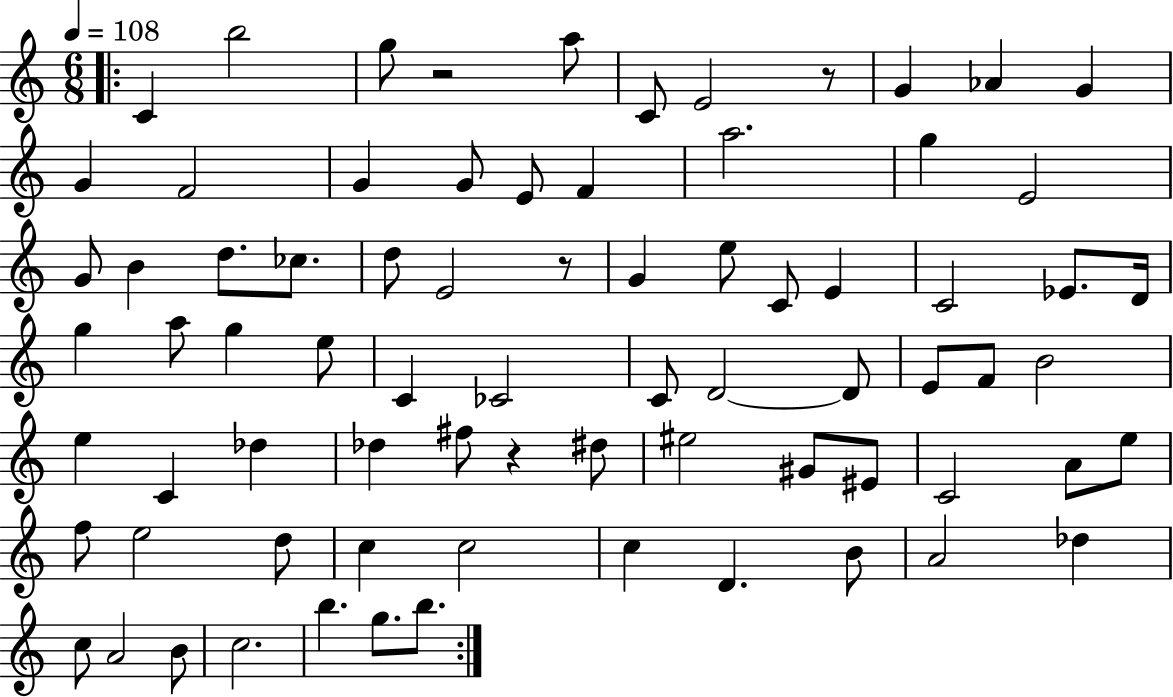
X:1
T:
M:6/8
L:1/8
Q:1/4=108
K:C
|: C2 b4 | g z4 a | C E4 z | G2 _A2 G2 |
G2 F4 | G2 G E F2 | a6 | g2 E4 |
G B2 d3/2 _c3/2 | d E4 z | G2 e C E2 | C4 _E3/2 D/2 |
g2 a g2 e | C2 _C4 | C D4- D | E F B4 |
e2 C2 _d2 | _d2 ^f z2 ^d | ^e4 ^G ^E | C4 A e |
f e4 d | c2 c4 | c2 D3 B | A4 _d2 |
c A4 B | c6 | b3 g3/2 b3/2 :|